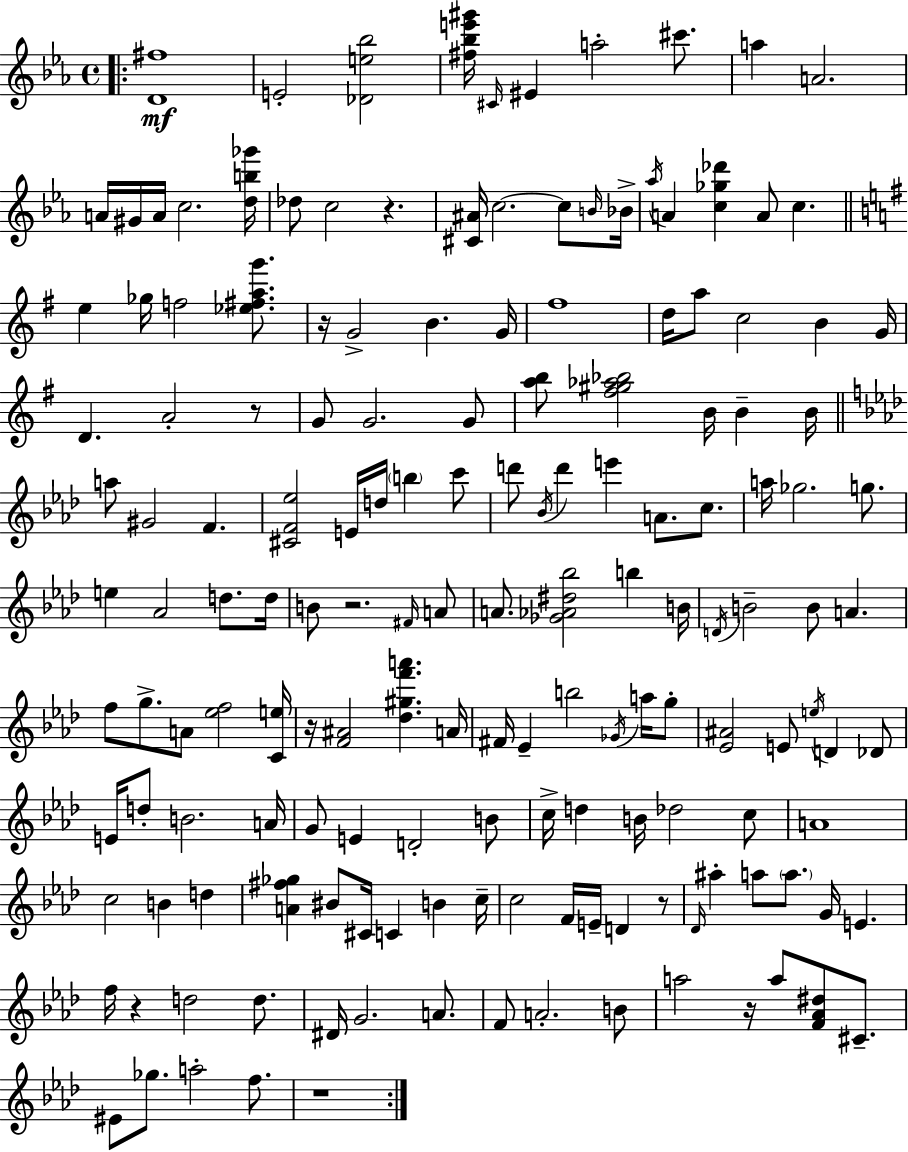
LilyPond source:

{
  \clef treble
  \time 4/4
  \defaultTimeSignature
  \key ees \major
  \repeat volta 2 { \bar ".|:" <d' fis''>1\mf | e'2-. <des' e'' bes''>2 | <fis'' bes'' e''' gis'''>16 \grace { cis'16 } eis'4 a''2-. cis'''8. | a''4 a'2. | \break a'16 gis'16 a'16 c''2. <d'' b'' ges'''>16 | des''8 c''2 r4. | <cis' ais'>16 c''2.~ c''8 \grace { b'16 } bes'16-> | \acciaccatura { aes''16 } a'4 <c'' ges'' des'''>4 a'8 c''4. | \break \bar "||" \break \key g \major e''4 ges''16 f''2 <ees'' fis'' a'' g'''>8. | r16 g'2-> b'4. g'16 | fis''1 | d''16 a''8 c''2 b'4 g'16 | \break d'4. a'2-. r8 | g'8 g'2. g'8 | <a'' b''>8 <fis'' gis'' aes'' bes''>2 b'16 b'4-- b'16 | \bar "||" \break \key aes \major a''8 gis'2 f'4. | <cis' f' ees''>2 e'16 d''16 \parenthesize b''4 c'''8 | d'''8 \acciaccatura { bes'16 } d'''4 e'''4 a'8. c''8. | a''16 ges''2. g''8. | \break e''4 aes'2 d''8. d''16 | b'8 r2. \grace { fis'16 } a'8 | a'8. <ges' aes' dis'' bes''>2 b''4 b'16 | \acciaccatura { d'16 } b'2-- b'8 a'4. | \break f''8 g''8.-> a'8 <ees'' f''>2 <c' e''>16 | r16 <f' ais'>2 <des'' gis'' f''' a'''>4. a'16 | fis'16 ees'4-- b''2 \acciaccatura { ges'16 } a''16 g''8-. | <ees' ais'>2 e'8 \acciaccatura { e''16 } d'4 des'8 | \break e'16 d''8-. b'2. a'16 | g'8 e'4 d'2-. b'8 | c''16-> d''4 b'16 des''2 c''8 | a'1 | \break c''2 b'4 d''4 | <a' fis'' ges''>4 bis'8 cis'16 c'4 b'4 c''16-- | c''2 f'16 e'16-- d'4 r8 | \grace { des'16 } ais''4-. a''8 \parenthesize a''8. g'16 e'4. | \break f''16 r4 d''2 d''8. | dis'16 g'2. a'8. | f'8 a'2.-. b'8 | a''2 r16 a''8 <f' aes' dis''>8 cis'8.-- | \break eis'8 ges''8. a''2-. f''8. | r1 | }
}